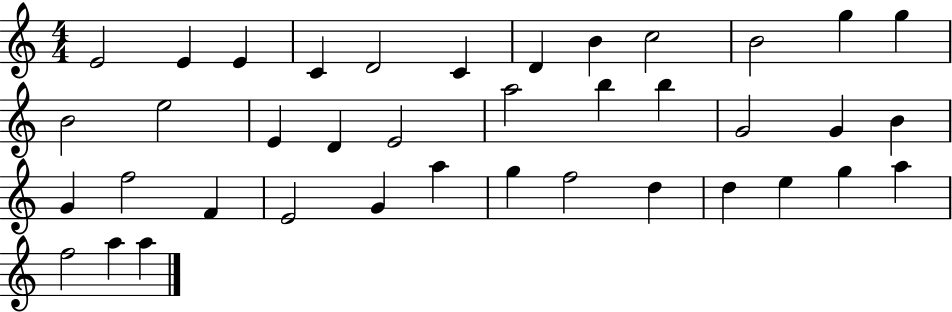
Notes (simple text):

E4/h E4/q E4/q C4/q D4/h C4/q D4/q B4/q C5/h B4/h G5/q G5/q B4/h E5/h E4/q D4/q E4/h A5/h B5/q B5/q G4/h G4/q B4/q G4/q F5/h F4/q E4/h G4/q A5/q G5/q F5/h D5/q D5/q E5/q G5/q A5/q F5/h A5/q A5/q